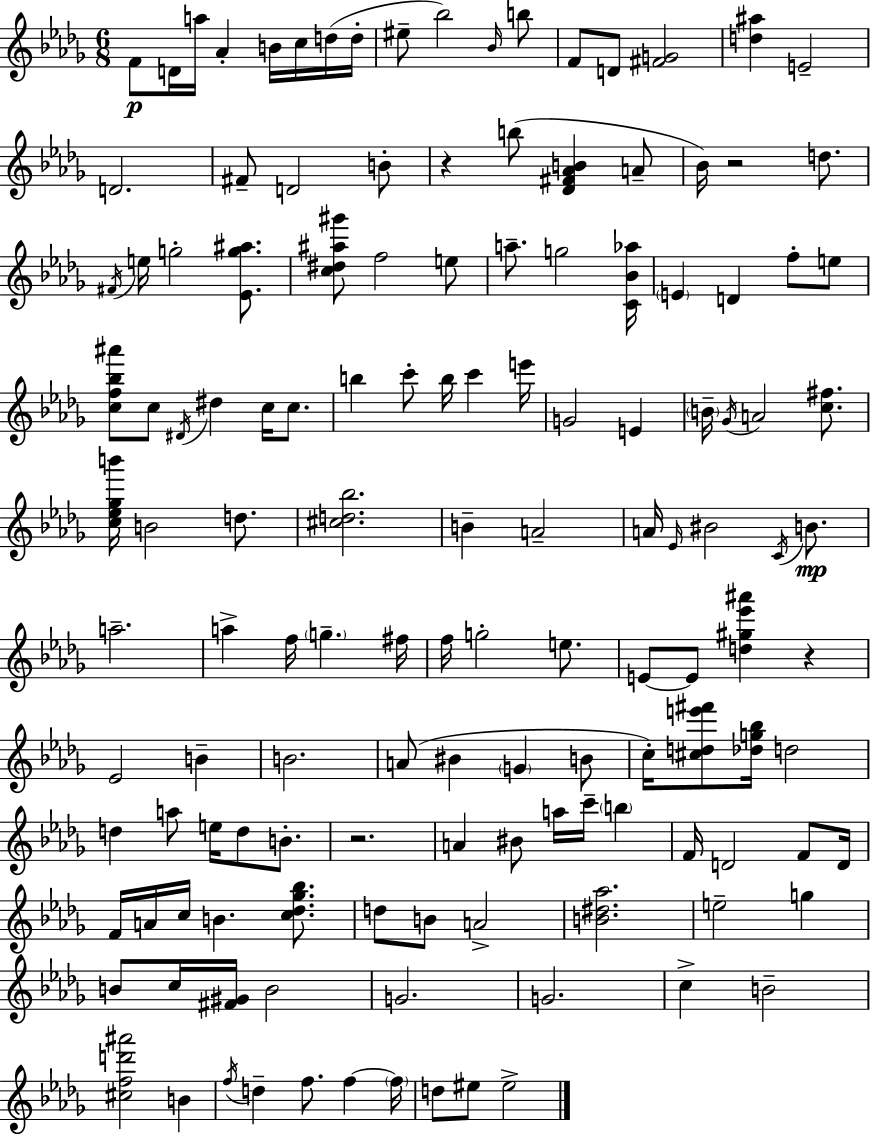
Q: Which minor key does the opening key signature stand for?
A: Bb minor